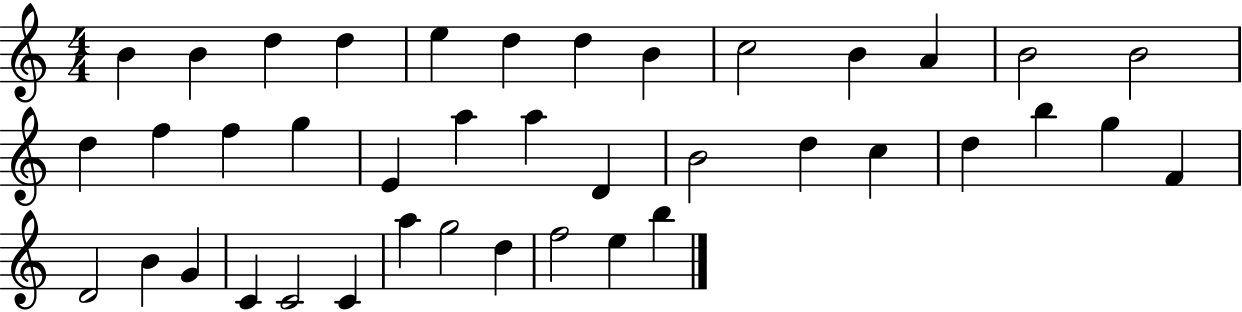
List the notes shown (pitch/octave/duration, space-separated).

B4/q B4/q D5/q D5/q E5/q D5/q D5/q B4/q C5/h B4/q A4/q B4/h B4/h D5/q F5/q F5/q G5/q E4/q A5/q A5/q D4/q B4/h D5/q C5/q D5/q B5/q G5/q F4/q D4/h B4/q G4/q C4/q C4/h C4/q A5/q G5/h D5/q F5/h E5/q B5/q